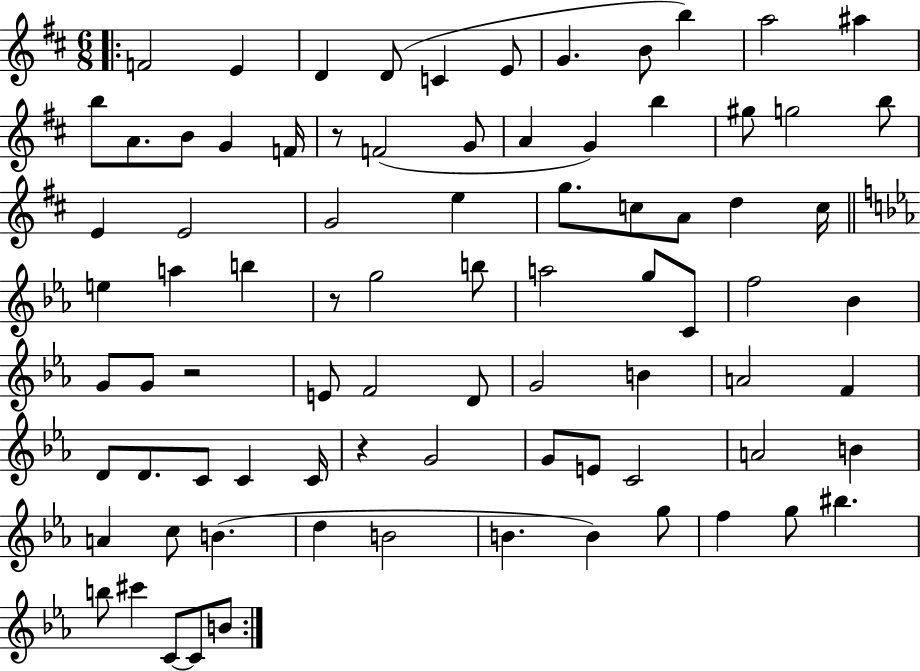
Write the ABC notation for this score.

X:1
T:
M:6/8
L:1/8
K:D
|: =F4 E2 | D2 (D =C2 E | G3 B b2) | a4 ^a2 |
b A3/2 B G2 =F/2 | z (=F4 G | A2 G2) b2 | ^g =g4 b |
E2 E4 | G4 e2 | g3/2 =c A d2 =c/2 ||
K:Cm
=e2 =a2 =b2 | z g4 =b | =a4 g C | f4 B2 |
G G z4 | =E F4 D | G4 =B2 | =A4 F2 |
D D3/2 C C2 C/2 | z2 G4 | G =E C4 | =A4 =B2 |
=A2 c (=B3 | d2 =B4 | =B3 =B2) g | f2 g ^b3 |
=b ^c'2 =C- =C =B :|